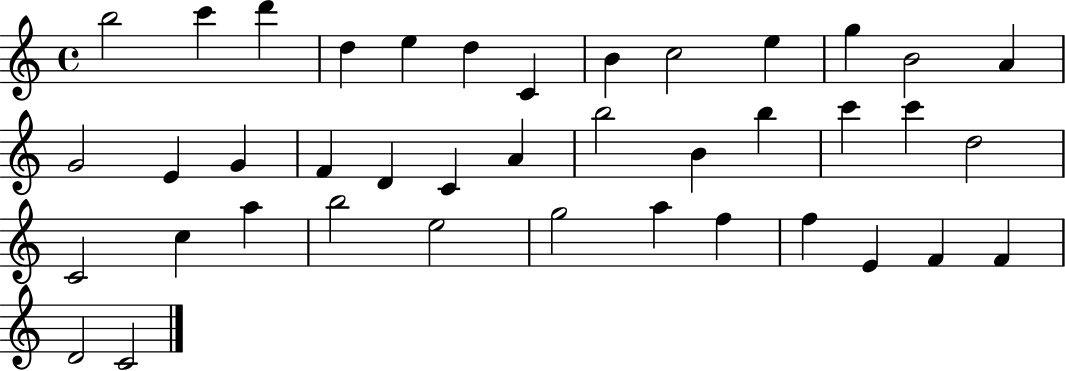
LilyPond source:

{
  \clef treble
  \time 4/4
  \defaultTimeSignature
  \key c \major
  b''2 c'''4 d'''4 | d''4 e''4 d''4 c'4 | b'4 c''2 e''4 | g''4 b'2 a'4 | \break g'2 e'4 g'4 | f'4 d'4 c'4 a'4 | b''2 b'4 b''4 | c'''4 c'''4 d''2 | \break c'2 c''4 a''4 | b''2 e''2 | g''2 a''4 f''4 | f''4 e'4 f'4 f'4 | \break d'2 c'2 | \bar "|."
}